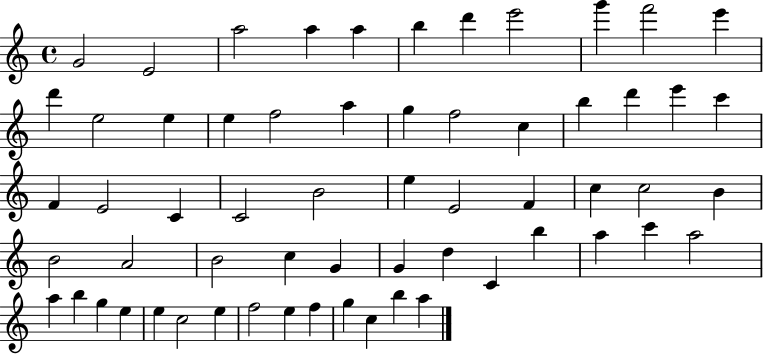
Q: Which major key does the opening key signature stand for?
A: C major